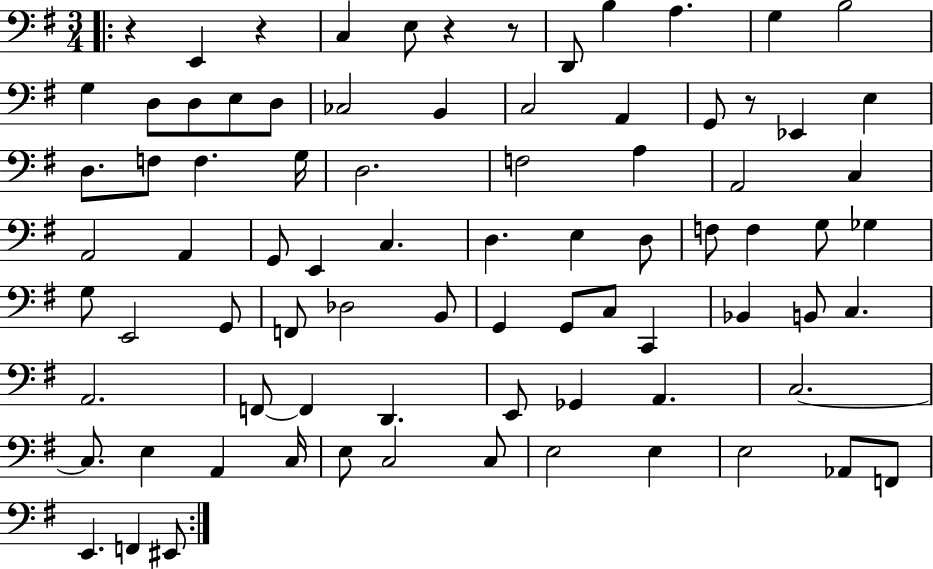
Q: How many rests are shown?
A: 5